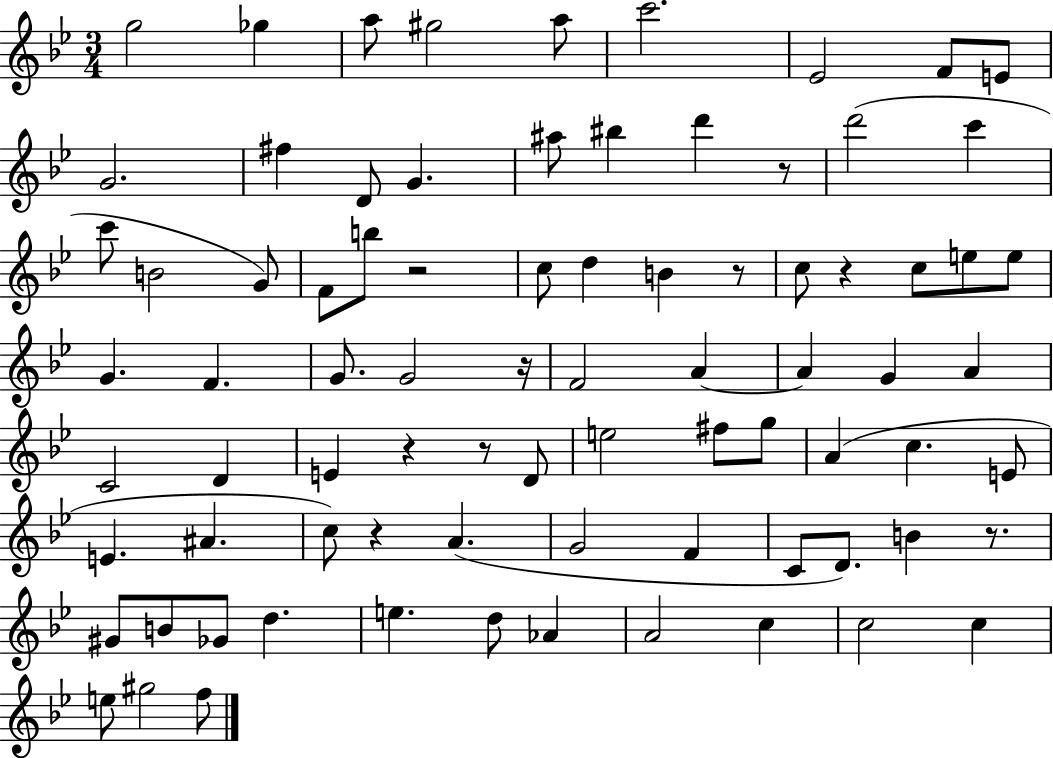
{
  \clef treble
  \numericTimeSignature
  \time 3/4
  \key bes \major
  g''2 ges''4 | a''8 gis''2 a''8 | c'''2. | ees'2 f'8 e'8 | \break g'2. | fis''4 d'8 g'4. | ais''8 bis''4 d'''4 r8 | d'''2( c'''4 | \break c'''8 b'2 g'8) | f'8 b''8 r2 | c''8 d''4 b'4 r8 | c''8 r4 c''8 e''8 e''8 | \break g'4. f'4. | g'8. g'2 r16 | f'2 a'4~ | a'4 g'4 a'4 | \break c'2 d'4 | e'4 r4 r8 d'8 | e''2 fis''8 g''8 | a'4( c''4. e'8 | \break e'4. ais'4. | c''8) r4 a'4.( | g'2 f'4 | c'8 d'8.) b'4 r8. | \break gis'8 b'8 ges'8 d''4. | e''4. d''8 aes'4 | a'2 c''4 | c''2 c''4 | \break e''8 gis''2 f''8 | \bar "|."
}